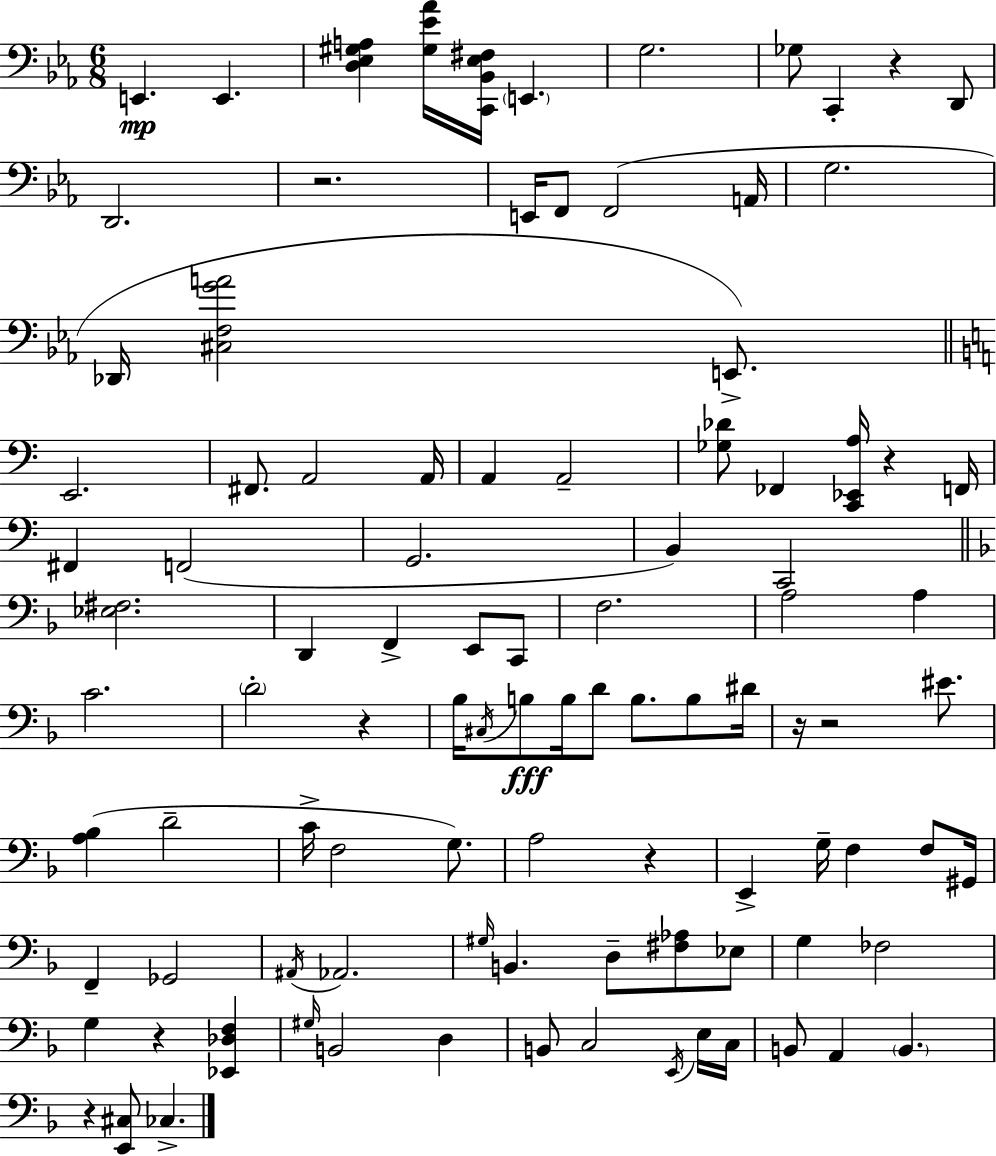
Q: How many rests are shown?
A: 9